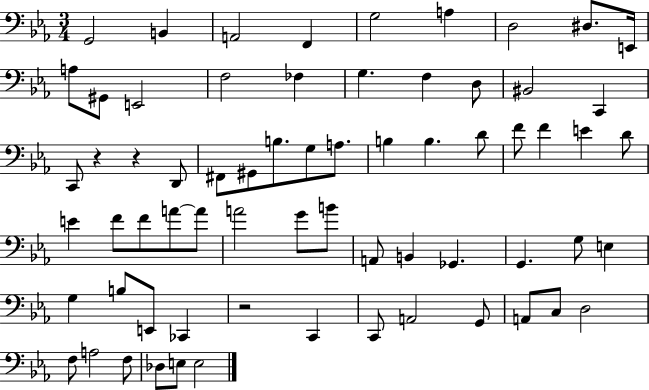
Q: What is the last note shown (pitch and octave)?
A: E3